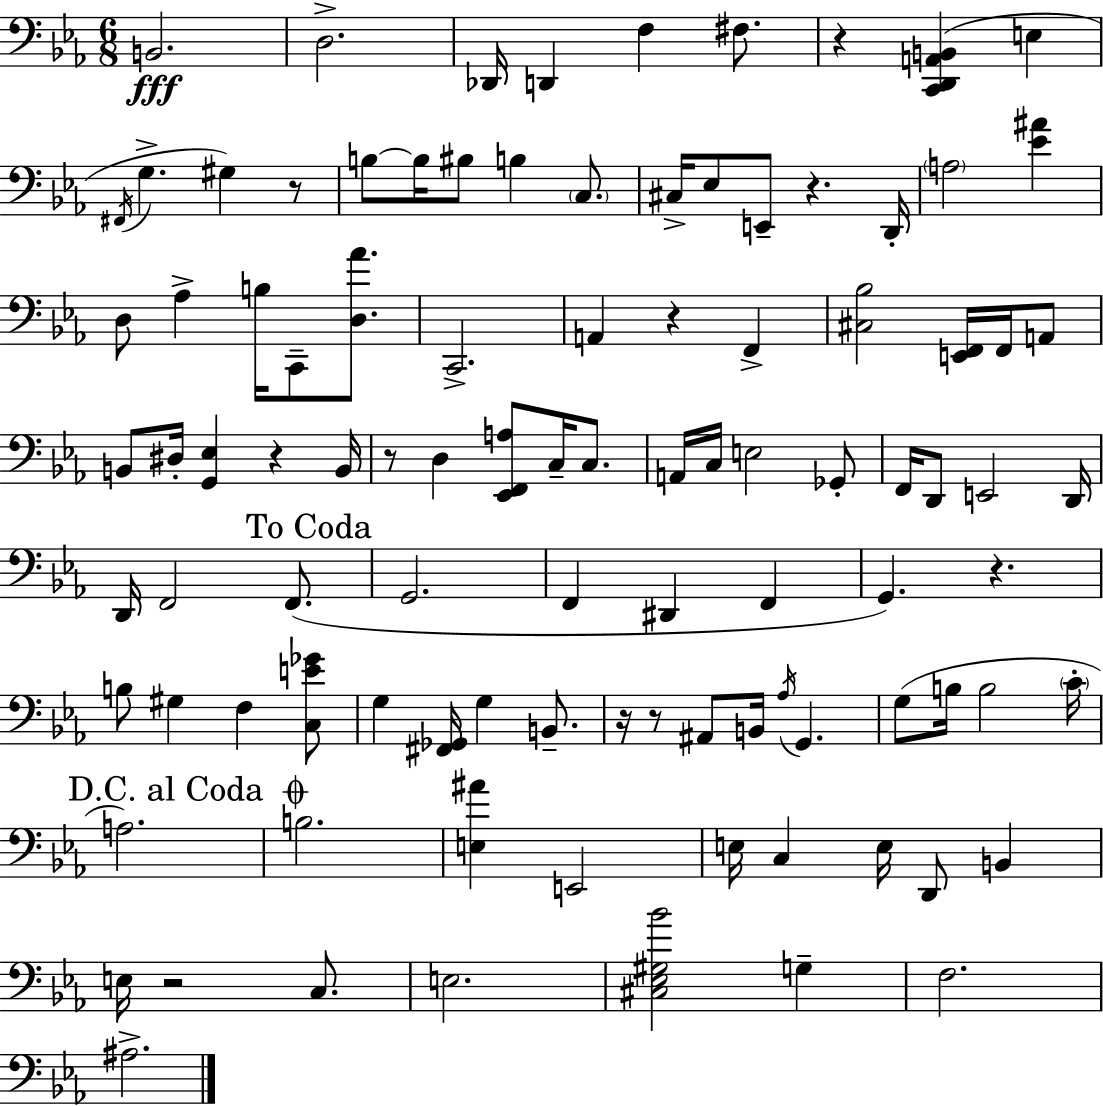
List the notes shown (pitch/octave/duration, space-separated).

B2/h. D3/h. Db2/s D2/q F3/q F#3/e. R/q [C2,D2,A2,B2]/q E3/q {F#2/s} G3/q. G#3/q R/e B3/e B3/s B#3/e B3/q C3/e. C#3/s Eb3/e E2/e R/q. D2/s A3/h [Eb4,A#4]/q D3/e Ab3/q B3/s C2/e [D3,Ab4]/e. C2/h. A2/q R/q F2/q [C#3,Bb3]/h [E2,F2]/s F2/s A2/e B2/e D#3/s [G2,Eb3]/q R/q B2/s R/e D3/q [Eb2,F2,A3]/e C3/s C3/e. A2/s C3/s E3/h Gb2/e F2/s D2/e E2/h D2/s D2/s F2/h F2/e. G2/h. F2/q D#2/q F2/q G2/q. R/q. B3/e G#3/q F3/q [C3,E4,Gb4]/e G3/q [F#2,Gb2]/s G3/q B2/e. R/s R/e A#2/e B2/s {Ab3/s} G2/q. G3/e B3/s B3/h C4/s A3/h. B3/h. [E3,A#4]/q E2/h E3/s C3/q E3/s D2/e B2/q E3/s R/h C3/e. E3/h. [C#3,Eb3,G#3,Bb4]/h G3/q F3/h. A#3/h.